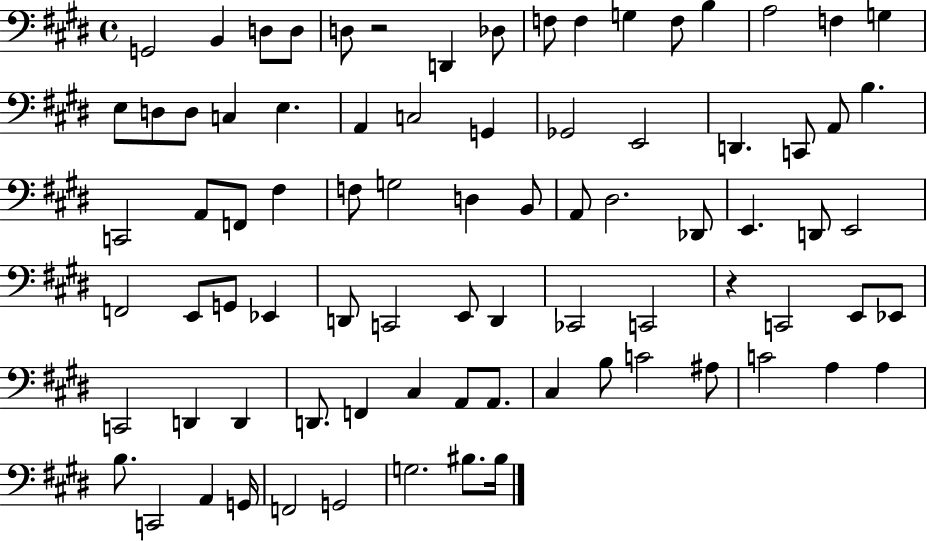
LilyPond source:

{
  \clef bass
  \time 4/4
  \defaultTimeSignature
  \key e \major
  g,2 b,4 d8 d8 | d8 r2 d,4 des8 | f8 f4 g4 f8 b4 | a2 f4 g4 | \break e8 d8 d8 c4 e4. | a,4 c2 g,4 | ges,2 e,2 | d,4. c,8 a,8 b4. | \break c,2 a,8 f,8 fis4 | f8 g2 d4 b,8 | a,8 dis2. des,8 | e,4. d,8 e,2 | \break f,2 e,8 g,8 ees,4 | d,8 c,2 e,8 d,4 | ces,2 c,2 | r4 c,2 e,8 ees,8 | \break c,2 d,4 d,4 | d,8. f,4 cis4 a,8 a,8. | cis4 b8 c'2 ais8 | c'2 a4 a4 | \break b8. c,2 a,4 g,16 | f,2 g,2 | g2. bis8. bis16 | \bar "|."
}